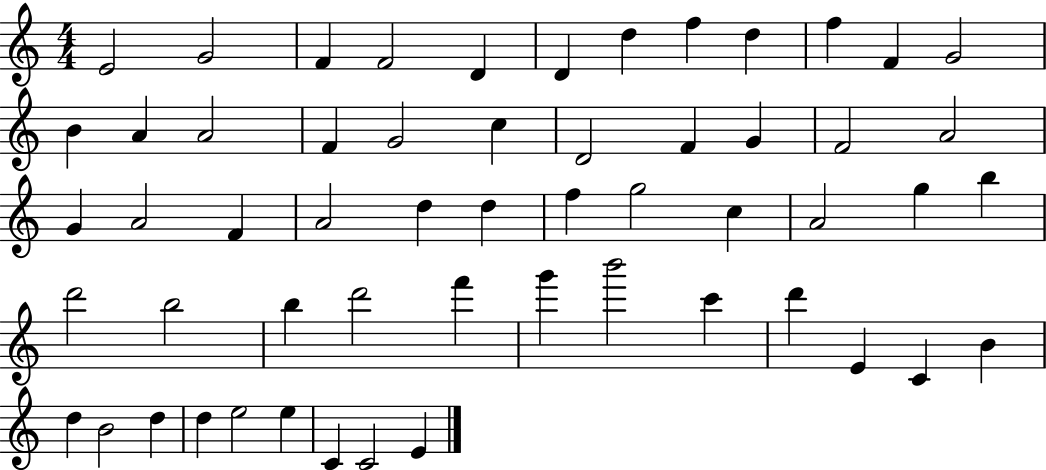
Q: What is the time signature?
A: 4/4